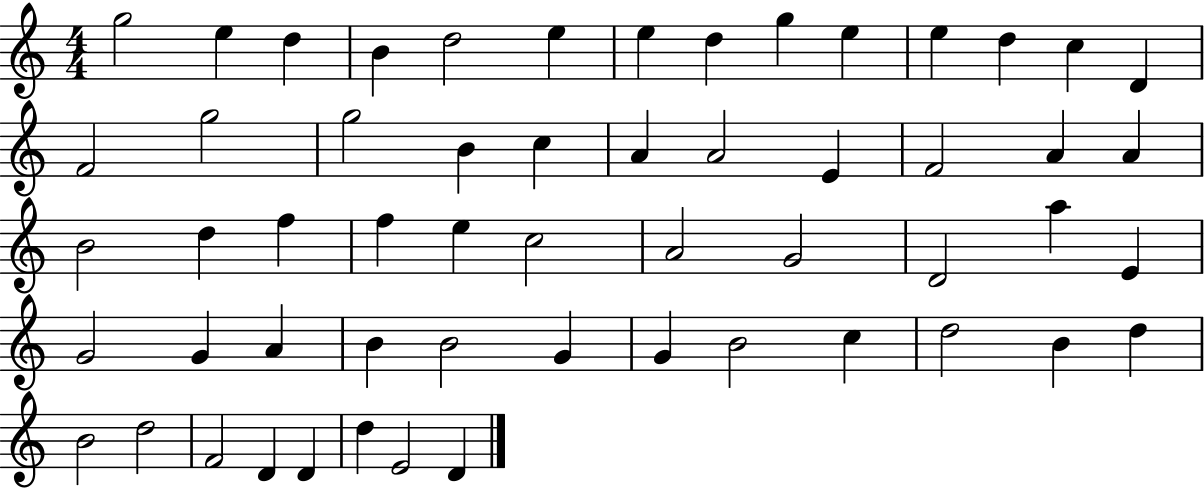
X:1
T:
M:4/4
L:1/8
K:C
g4 e2 d2 | B2 d4 e2 | e2 d2 g2 e2 | e2 d2 c2 D2 |
F4 g4 | g4 B2 c2 | A2 A4 E2 | F4 A2 A2 |
B4 d2 f2 | f2 e2 c4 | A4 G4 | D4 a2 E2 |
G4 G2 A2 | B2 B4 G2 | G2 B4 c2 | d4 B2 d2 |
B4 d4 | F4 D2 D2 | d2 E4 D2 |]